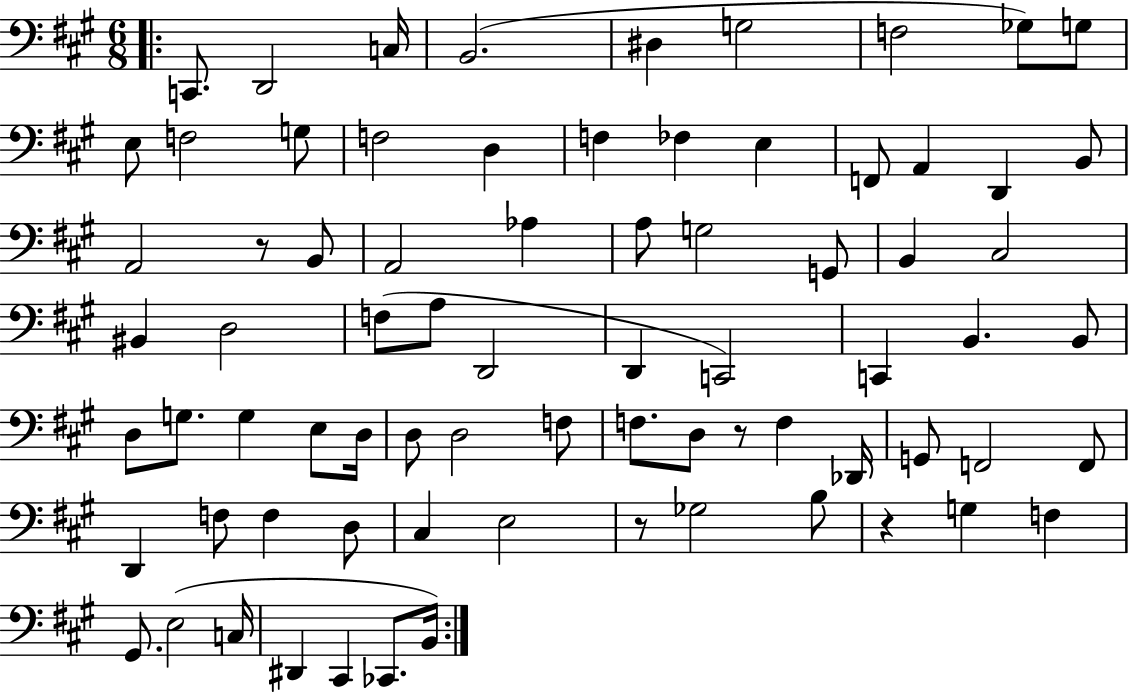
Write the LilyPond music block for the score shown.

{
  \clef bass
  \numericTimeSignature
  \time 6/8
  \key a \major
  \repeat volta 2 { \bar ".|:" c,8. d,2 c16 | b,2.( | dis4 g2 | f2 ges8) g8 | \break e8 f2 g8 | f2 d4 | f4 fes4 e4 | f,8 a,4 d,4 b,8 | \break a,2 r8 b,8 | a,2 aes4 | a8 g2 g,8 | b,4 cis2 | \break bis,4 d2 | f8( a8 d,2 | d,4 c,2) | c,4 b,4. b,8 | \break d8 g8. g4 e8 d16 | d8 d2 f8 | f8. d8 r8 f4 des,16 | g,8 f,2 f,8 | \break d,4 f8 f4 d8 | cis4 e2 | r8 ges2 b8 | r4 g4 f4 | \break gis,8. e2( c16 | dis,4 cis,4 ces,8. b,16) | }
}